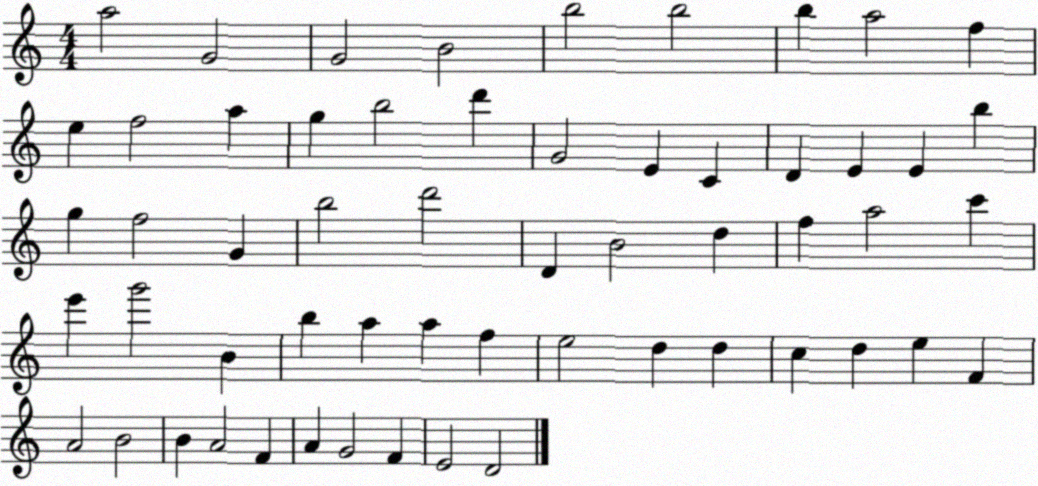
X:1
T:
M:4/4
L:1/8
K:C
a4 G4 | G4 B4 | b4 b4 | b2 a4 f2 |
e2 f4 a2 | g2 b4 d'2 | G4 E2 C2 | D2 E2 E2 b2 |
g2 f4 G2 | b4 d'4 | D2 B4 d2 | f2 a4 c'2 |
e'2 g'4 B2 | b2 a2 a2 f2 | e4 d2 d2 | c2 d2 e2 F2 |
A4 B4 | B2 A4 F2 | A2 G4 F2 | E4 D4 |]